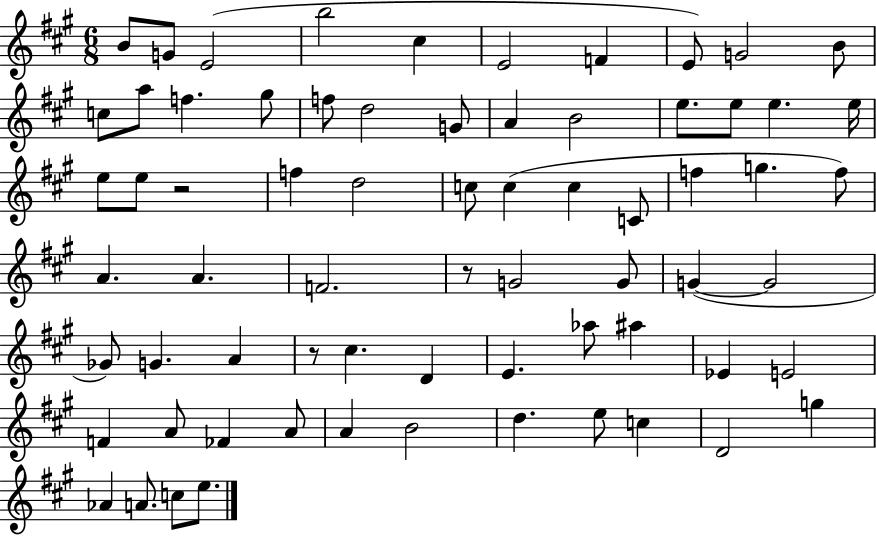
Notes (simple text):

B4/e G4/e E4/h B5/h C#5/q E4/h F4/q E4/e G4/h B4/e C5/e A5/e F5/q. G#5/e F5/e D5/h G4/e A4/q B4/h E5/e. E5/e E5/q. E5/s E5/e E5/e R/h F5/q D5/h C5/e C5/q C5/q C4/e F5/q G5/q. F5/e A4/q. A4/q. F4/h. R/e G4/h G4/e G4/q G4/h Gb4/e G4/q. A4/q R/e C#5/q. D4/q E4/q. Ab5/e A#5/q Eb4/q E4/h F4/q A4/e Fb4/q A4/e A4/q B4/h D5/q. E5/e C5/q D4/h G5/q Ab4/q A4/e. C5/e E5/e.